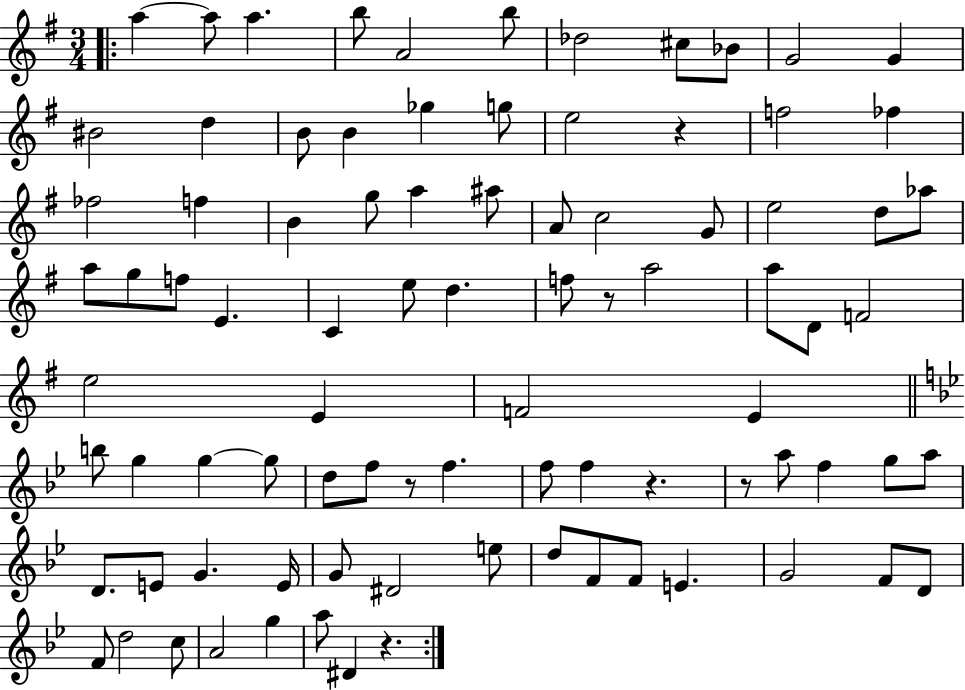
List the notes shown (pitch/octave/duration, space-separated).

A5/q A5/e A5/q. B5/e A4/h B5/e Db5/h C#5/e Bb4/e G4/h G4/q B#4/h D5/q B4/e B4/q Gb5/q G5/e E5/h R/q F5/h Fb5/q Fb5/h F5/q B4/q G5/e A5/q A#5/e A4/e C5/h G4/e E5/h D5/e Ab5/e A5/e G5/e F5/e E4/q. C4/q E5/e D5/q. F5/e R/e A5/h A5/e D4/e F4/h E5/h E4/q F4/h E4/q B5/e G5/q G5/q G5/e D5/e F5/e R/e F5/q. F5/e F5/q R/q. R/e A5/e F5/q G5/e A5/e D4/e. E4/e G4/q. E4/s G4/e D#4/h E5/e D5/e F4/e F4/e E4/q. G4/h F4/e D4/e F4/e D5/h C5/e A4/h G5/q A5/e D#4/q R/q.